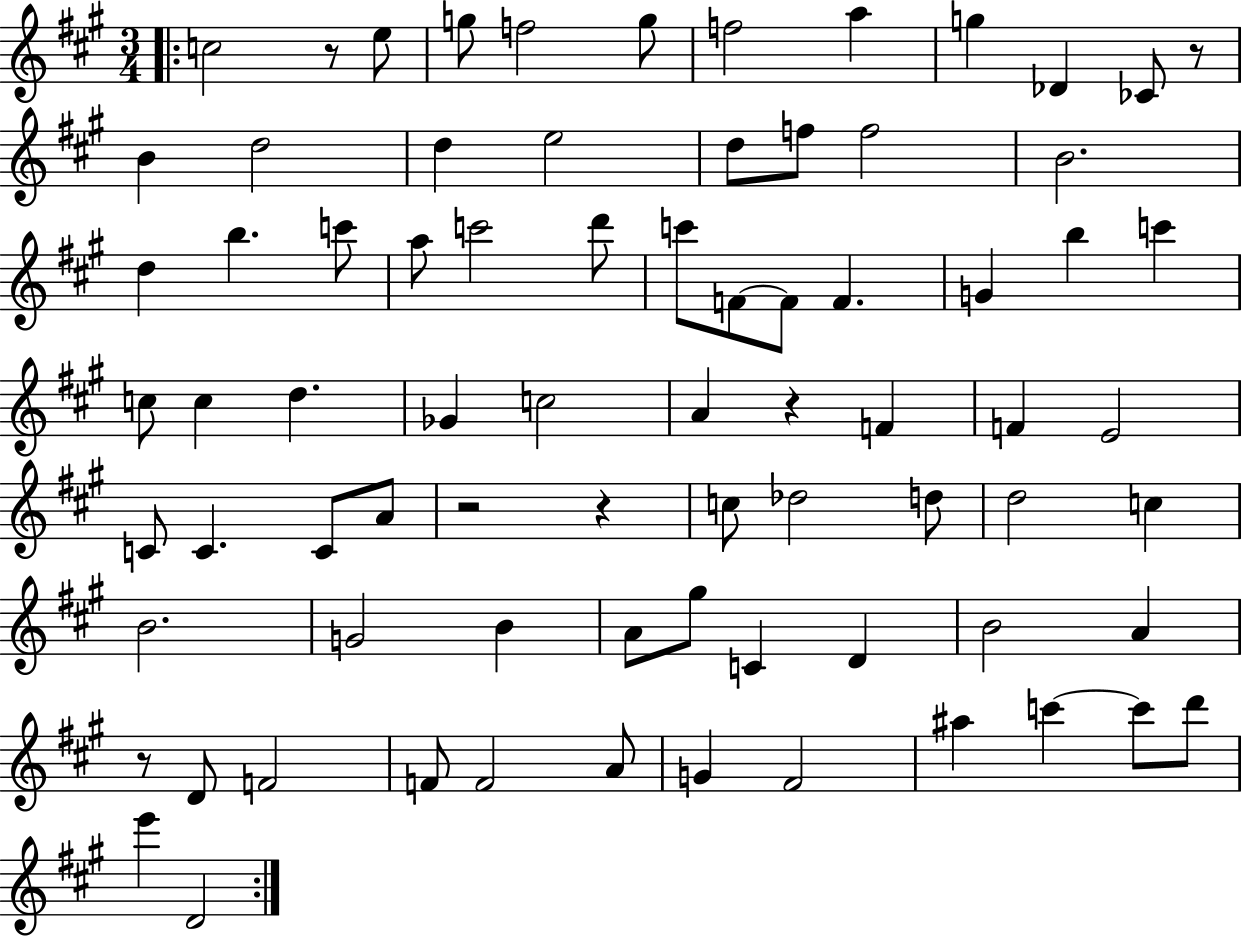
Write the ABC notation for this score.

X:1
T:
M:3/4
L:1/8
K:A
|: =c4 z e | =g =f4 =g | =f4 a2 | =g2 _D2 _C z |
B2 d4 | d2 e4 | d =f =f4 | B6 |
d2 b3 =c' | a =c'4 d' | =c' =F- =F =F3 | =G2 b2 =c'2 |
=c =c2 d3 | _G2 =c4 | A2 z2 =F2 | =F2 E4 |
=C =C3 =C A | z4 z2 | =c _d4 =d | d4 =c2 |
B6 | =G4 B2 | A g =C2 D2 | B4 A2 |
z D =F4 | =F =F4 A | =G2 F4 | ^a2 =c'2- =c' d' |
e'2 D4 :|